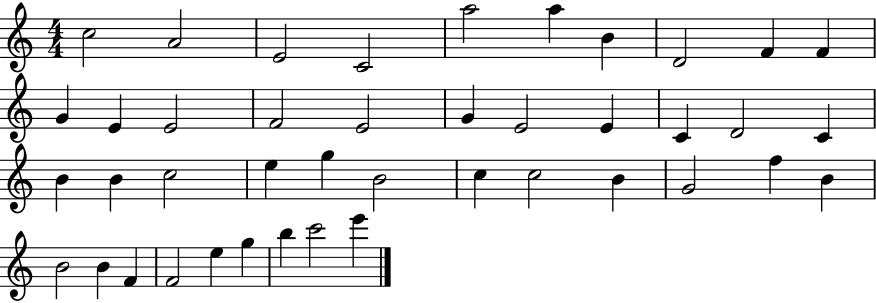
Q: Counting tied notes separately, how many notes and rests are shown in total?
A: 42